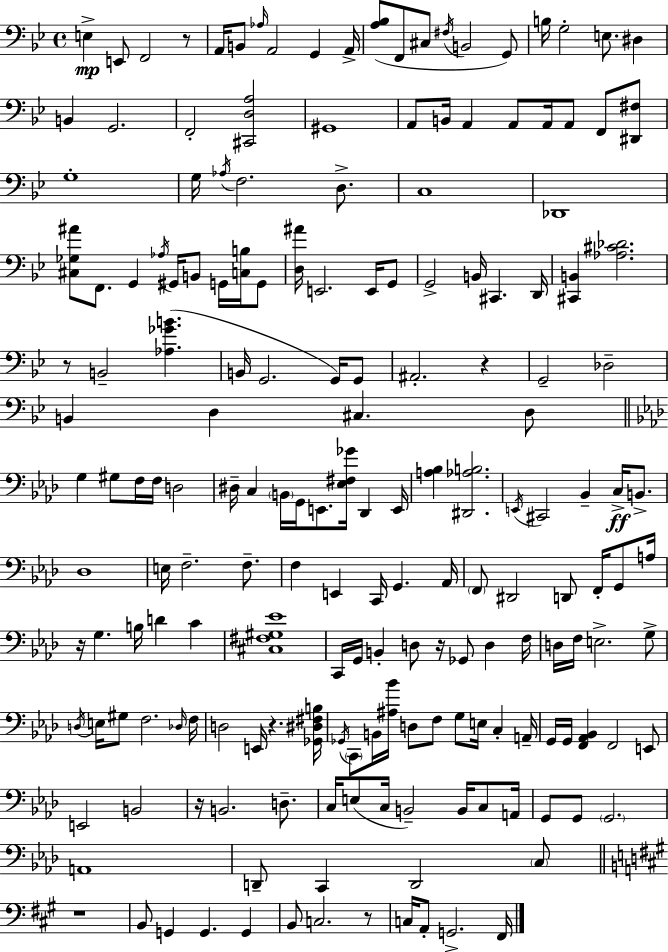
{
  \clef bass
  \time 4/4
  \defaultTimeSignature
  \key bes \major
  e4->\mp e,8 f,2 r8 | a,16 b,8 \grace { aes16 } a,2 g,4 a,16-> | <a bes>8( f,8 cis8 \acciaccatura { fis16 } b,2 g,8) | b16 g2-. e8. dis4 | \break b,4 g,2. | f,2-. <cis, d a>2 | gis,1 | a,8 b,16 a,4 a,8 a,16 a,8 f,8 <dis, fis>8 | \break g1-. | g16 \acciaccatura { aes16 } f2. d8.-> | c1 | des,1 | \break <cis ges ais'>8 f,8. g,4 \acciaccatura { aes16 } gis,16 b,8 g,16 <c b>16 g,8 | <d ais'>16 e,2. e,16 g,8 | g,2-> b,16 cis,4. d,16 | <cis, b,>4 <aes cis' des'>2. | \break r8 b,2-- <aes ges' b'>4.( | b,16 g,2. g,16) g,8 | ais,2.-. r4 | g,2-- des2-- | \break b,4 d4 cis4. d8 | \bar "||" \break \key aes \major g4 gis8 f16 f16 d2 | dis16-- c4 \parenthesize b,16 g,16 e,8. <ees fis ges'>16 des,4 e,16 | <a bes>4 <dis, aes b>2. | \acciaccatura { e,16 } cis,2 bes,4-- c16->\ff b,8.-> | \break des1 | e16 f2.-- f8.-- | f4 e,4 c,16 g,4. aes,16 | \parenthesize f,8 dis,2 d,8 f,16-. g,8 a16 | \break r16 g4. b16 d'4 c'4 | <cis fis gis ees'>1 | c,16 g,16 b,4-. d8 r16 ges,8 d4 f16 | d16 f16 e2.-> g8-> | \break \acciaccatura { d16 } e16 gis8 f2. \grace { des16 } f16 | d2 e,16 r4. <ges, dis fis b>16 | \acciaccatura { ges,16 } \parenthesize c,8 b,16 <ais bes'>16 d8 f8 g8 e16 c4-. a,16-- | g,16 g,16 <f, aes, bes,>4 f,2 e,8 | \break e,2 b,2 | r16 b,2. d8.-- | c16 e8( c16 b,2--) b,16 c8 a,16 | g,8 g,8 \parenthesize g,2. | \break a,1 | d,8-- c,4 d,2 \parenthesize c8 | \bar "||" \break \key a \major r1 | b,8 g,4 g,4. g,4 | b,8 c2. r8 | c16 a,8-. g,2.-> fis,16 | \break \bar "|."
}